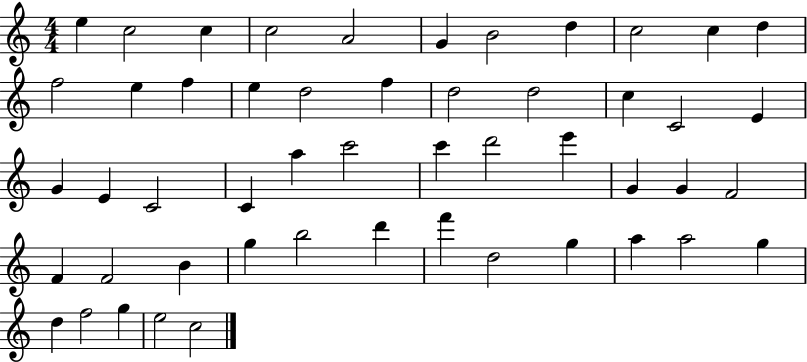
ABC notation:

X:1
T:
M:4/4
L:1/8
K:C
e2 c4 c2 | c4 A4 | G2 B4 d2 | c4 c2 d2 |
f4 e2 f2 | e2 d4 f2 | d4 d4 | c2 C4 E2 |
G2 E2 C4 | C2 a2 c'4 | c'2 d'4 e'2 | G2 G2 F4 |
F2 F4 B2 | g2 b4 d'2 | f'2 d4 g2 | a2 a4 g2 |
d2 f4 g2 | e4 c4 |]